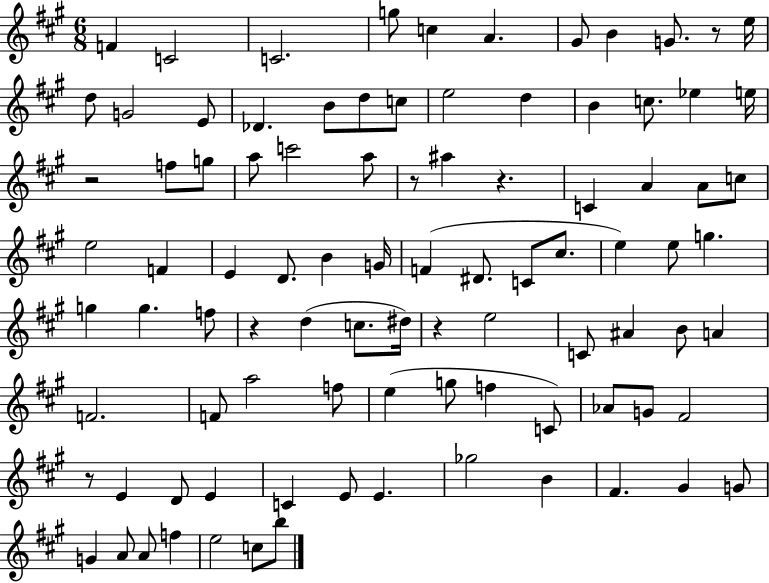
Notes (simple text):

F4/q C4/h C4/h. G5/e C5/q A4/q. G#4/e B4/q G4/e. R/e E5/s D5/e G4/h E4/e Db4/q. B4/e D5/e C5/e E5/h D5/q B4/q C5/e. Eb5/q E5/s R/h F5/e G5/e A5/e C6/h A5/e R/e A#5/q R/q. C4/q A4/q A4/e C5/e E5/h F4/q E4/q D4/e. B4/q G4/s F4/q D#4/e. C4/e C#5/e. E5/q E5/e G5/q. G5/q G5/q. F5/e R/q D5/q C5/e. D#5/s R/q E5/h C4/e A#4/q B4/e A4/q F4/h. F4/e A5/h F5/e E5/q G5/e F5/q C4/e Ab4/e G4/e F#4/h R/e E4/q D4/e E4/q C4/q E4/e E4/q. Gb5/h B4/q F#4/q. G#4/q G4/e G4/q A4/e A4/e F5/q E5/h C5/e B5/e